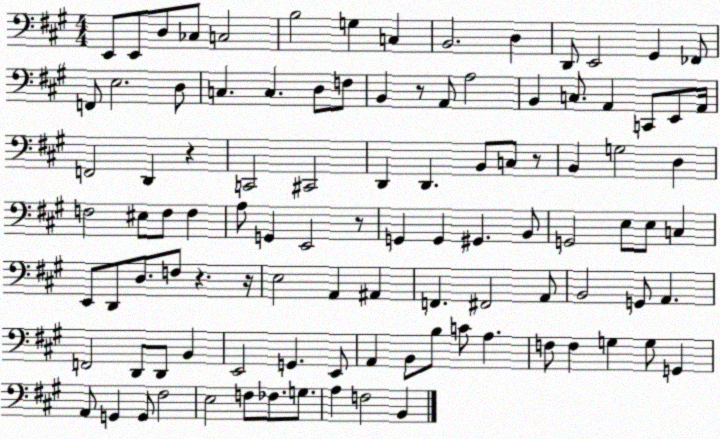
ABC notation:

X:1
T:
M:4/4
L:1/8
K:A clef=bass
E,, E,, D, _C, =C,4 | B,4 =G,2 =C,2 | B,,6 D,2 | D,, E,,4 G,,2 _F,, |
=F,, E,6 D, | =C,3 =C,3 D, =F, | B,,2 z A,, A,4 | B,,2 =C,3/2 A,,2 =C,, E,, A,,/2 |
=F,,4 D,,2 z2 | =C,,4 ^C,,4 | D,,2 D,,3 B,, =C, z | B,,2 =G,4 D,2 |
=F,4 ^E, =F, =F,2 | A, =G,,2 E,,4 z | =G,,2 =G,,2 ^G,,3 B,, | =G,,4 E, E, =C,2 |
E,, D,, D,3/2 =F, z3 z/2 | E,4 A,,2 ^A,,2 | =F,,3 ^F,,4 A,, | B,,4 =G,, A,,3 |
=F,,4 D,, D,, B,,2 | E,,4 =G,,3 E,, | A,,2 B,, B, =C A,3 | =F, =F,2 =G,2 =G, =G,,2 |
A,, =G,,2 =G,, F,4 | E,4 =F, _F,3/2 =G,3/2 | A,2 =F,4 B,,2 |]